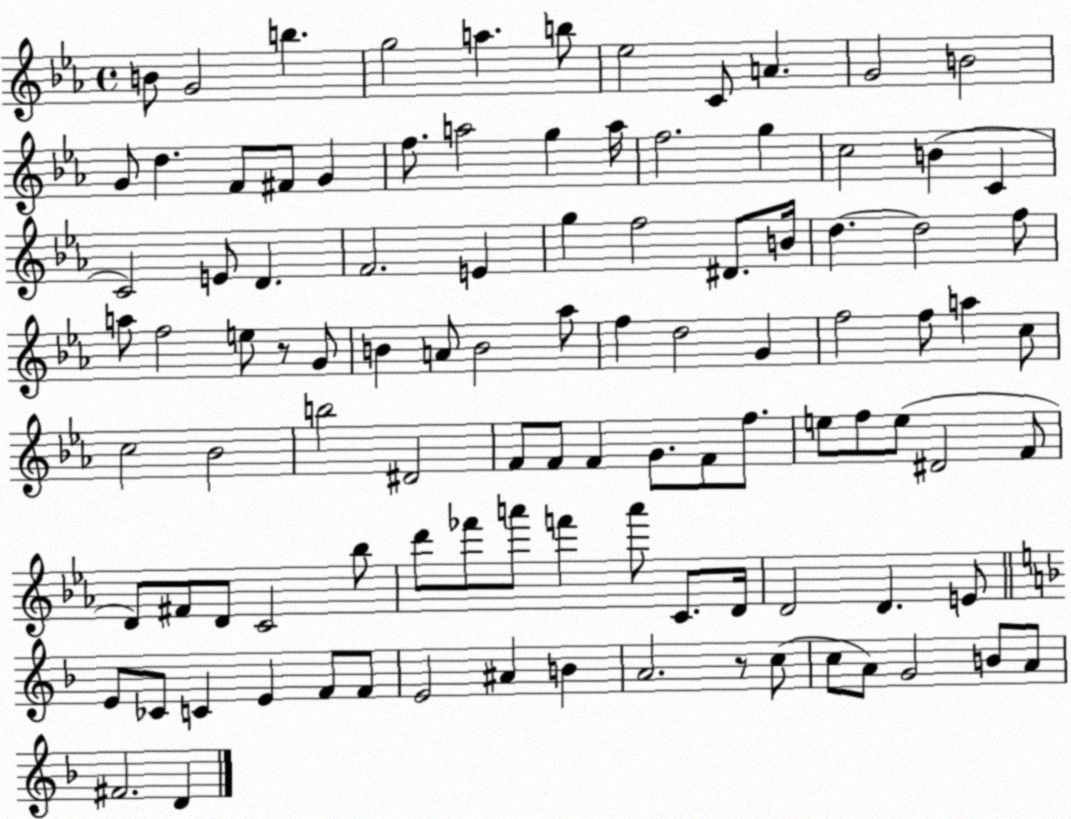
X:1
T:
M:C
L:1/8
K:Eb
=B G4 =b3 | g4 =a3 =b | e4 C =A3 | G4 =B4 |
G d3 F ^F G2 | f3/2 =a4 g2 =a/2 | f6 g2 | c4 (=B2 C2 |
C4) =E D3 | F6 =E2 | g2 f4 ^D3/2 =B/2 | d3- d4 f |
=a f4 =e z G | =B2 =A =B4 _a | f2 d4 G2 | f4 f =a2 c |
c4 B4 | =b4 ^D4 | F F F2 G3/2 F f3/2 | =e f (=e ^D4 F |
D) ^F D C4 b | d' _f' =a' =f'2 =a' C3/2 D/2 | D4 D3 =E ||
K:Dm
E _C =C2 E2 F F | E4 ^A2 =B2 | A6 z (c | c A) G4 =B A |
^F6 D2 |]